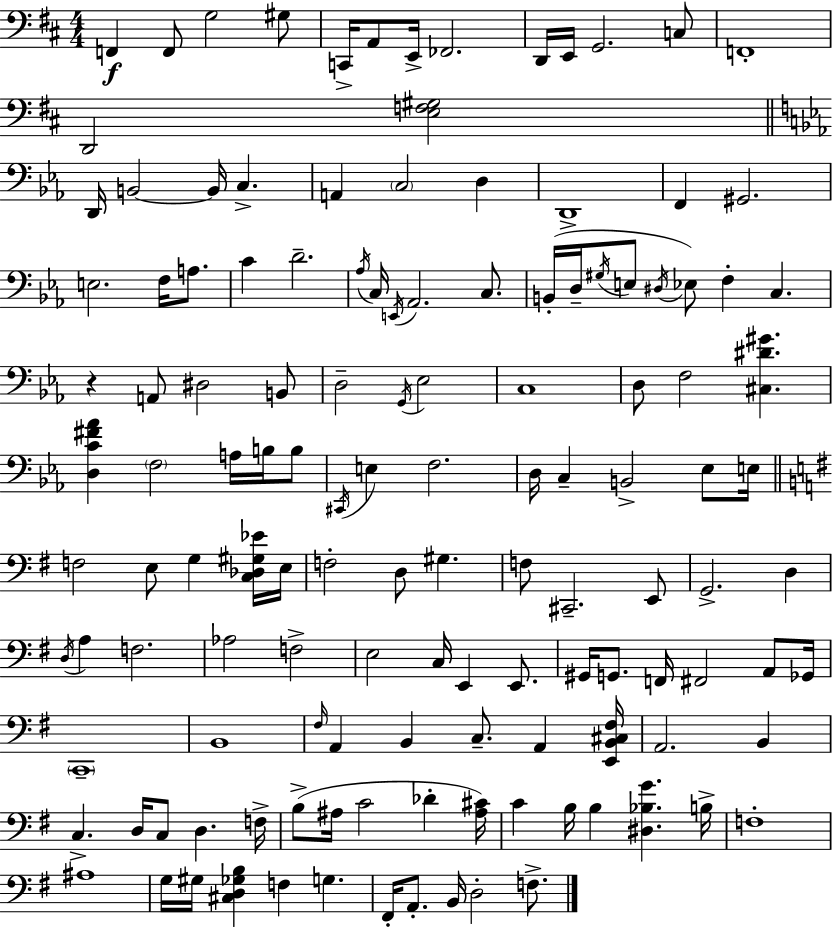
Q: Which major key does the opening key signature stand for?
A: D major